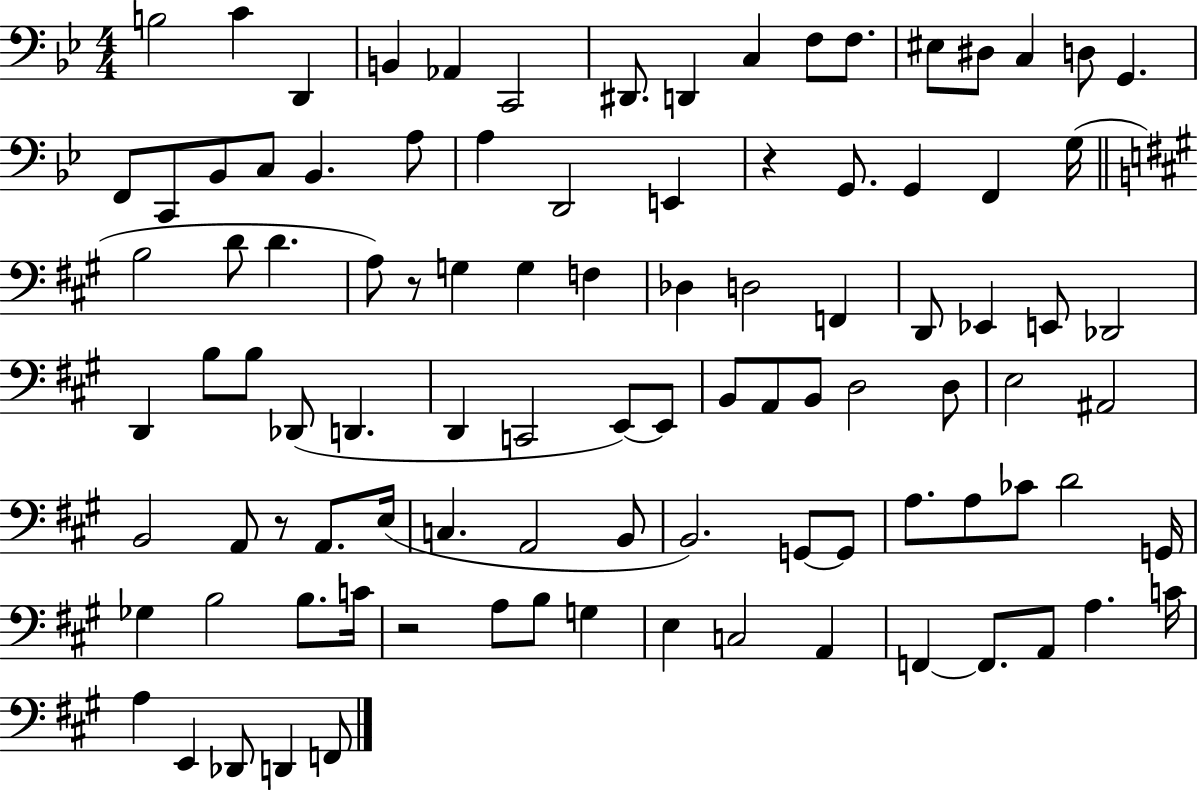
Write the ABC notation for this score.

X:1
T:
M:4/4
L:1/8
K:Bb clef=bass
=B,4 C2 D,,2 | =B,,2 _A,,2 C,,4 | ^D,,3/2 =D,,2 C,2 F, F,3/2 | ^E, ^D, C,2 =D, G,,3 |
F,, C,, B,, C, B,,3 A, | A,2 D,,4 =E,,2 | z2 G,,3/2 G,,2 F,,2 (G,/2 ||
K:A clef=bass
B,4 D D3 | A,) z =G,2 =G,2 =F,2 | _D,2 =D,4 =F,,2 | D,, _E,,2 =E,, _D,,4 |
D,,2 B, B, (_D,, =D,,3 | D,,2 =C,,4 E,,-) E,, | B,, A,, B,, D,4 D, | E,4 ^A,,4 |
B,,4 A,, z A,,3/2 (E,/2 | =C,3 A,,4 B,, | B,,6) =G,,- =G,, | A,3/2 A, _C D4 =G,,/2 |
_G,2 B,4 B,3/2 =C/2 | z4 A, B, =G,2 | E,2 =C,4 A,,2 | =F,,2- =F,,3/2 A,, A,3 =C/2 |
A,2 E,,2 _D,, =D,,2 =F,, |]